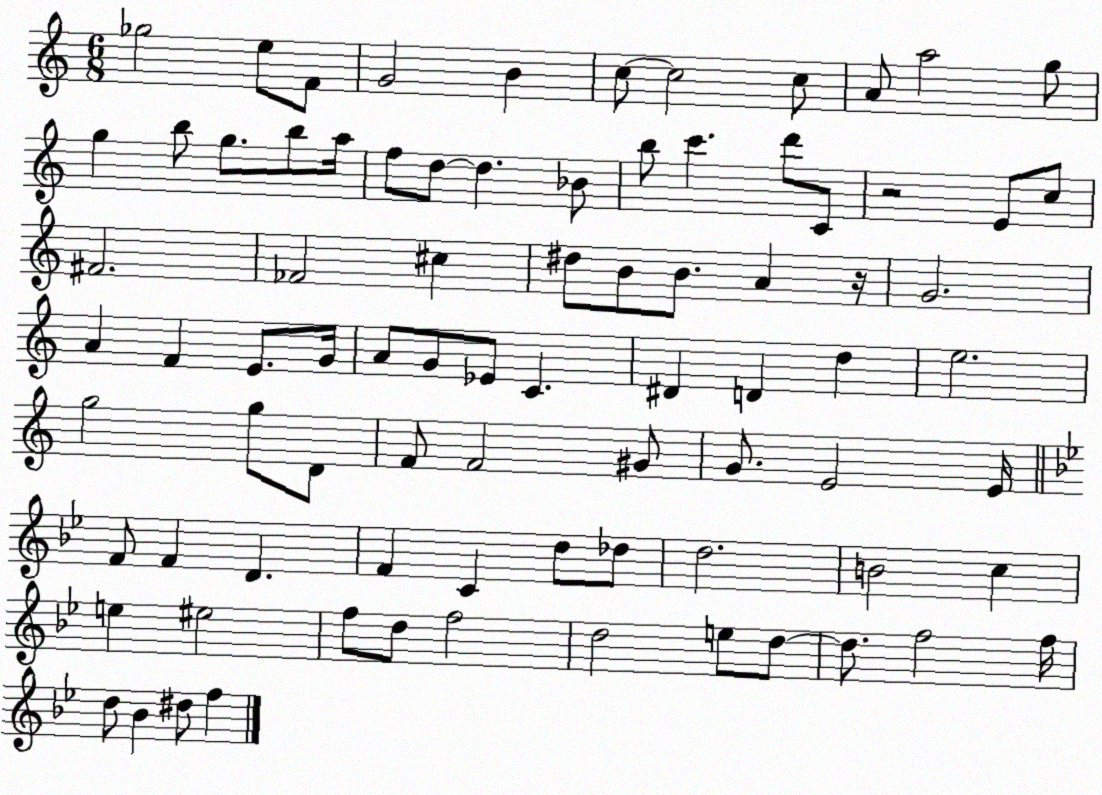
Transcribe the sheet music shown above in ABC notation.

X:1
T:
M:6/8
L:1/8
K:C
_g4 e F | G4 B2 | c- c4 c | A a4 g |
g2 b g3/2 b a/2 | f d- d3 _B | b c'3 d' C | z4 E c |
^F6 | _F4 ^c2 | ^d B B3/2 A2 z/2 | G6 |
A2 F2 E3/2 G/2 | A G _E C3 | ^D2 =D2 =d2 | e6 |
g4 g D | F F4 ^G | G3/2 E4 E/2 ||
K:Bb
F F2 D3 | F2 C2 d _d | d6 | =B4 c2 |
=e2 ^e4 | f d f4 | d4 =e d- | d3/2 f4 f/2 |
d B2 ^d f2 |]